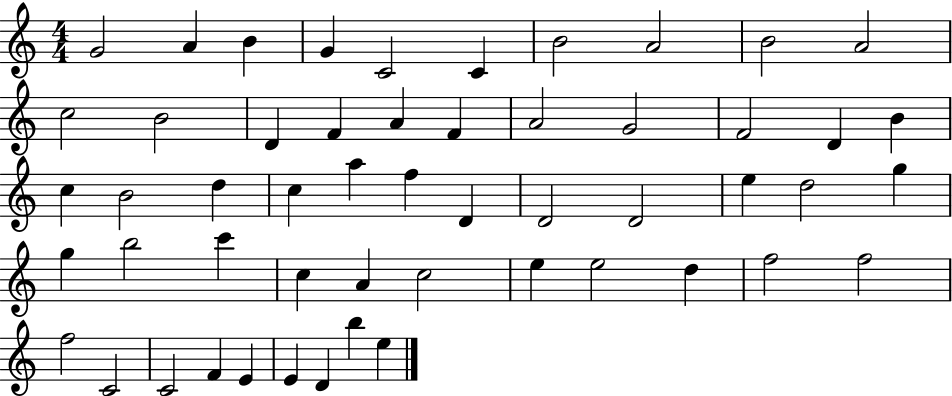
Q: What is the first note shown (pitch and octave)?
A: G4